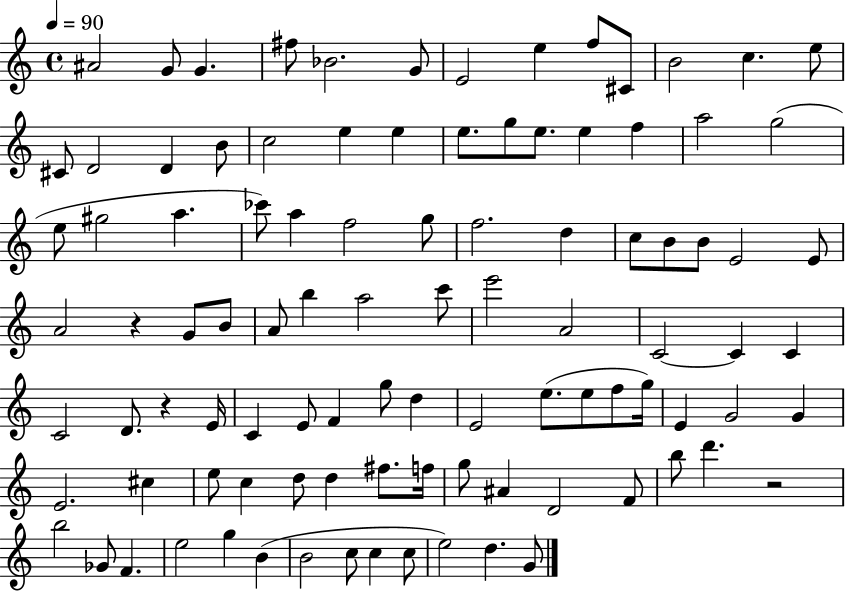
{
  \clef treble
  \time 4/4
  \defaultTimeSignature
  \key c \major
  \tempo 4 = 90
  ais'2 g'8 g'4. | fis''8 bes'2. g'8 | e'2 e''4 f''8 cis'8 | b'2 c''4. e''8 | \break cis'8 d'2 d'4 b'8 | c''2 e''4 e''4 | e''8. g''8 e''8. e''4 f''4 | a''2 g''2( | \break e''8 gis''2 a''4. | ces'''8) a''4 f''2 g''8 | f''2. d''4 | c''8 b'8 b'8 e'2 e'8 | \break a'2 r4 g'8 b'8 | a'8 b''4 a''2 c'''8 | e'''2 a'2 | c'2~ c'4 c'4 | \break c'2 d'8. r4 e'16 | c'4 e'8 f'4 g''8 d''4 | e'2 e''8.( e''8 f''8 g''16) | e'4 g'2 g'4 | \break e'2. cis''4 | e''8 c''4 d''8 d''4 fis''8. f''16 | g''8 ais'4 d'2 f'8 | b''8 d'''4. r2 | \break b''2 ges'8 f'4. | e''2 g''4 b'4( | b'2 c''8 c''4 c''8 | e''2) d''4. g'8 | \break \bar "|."
}